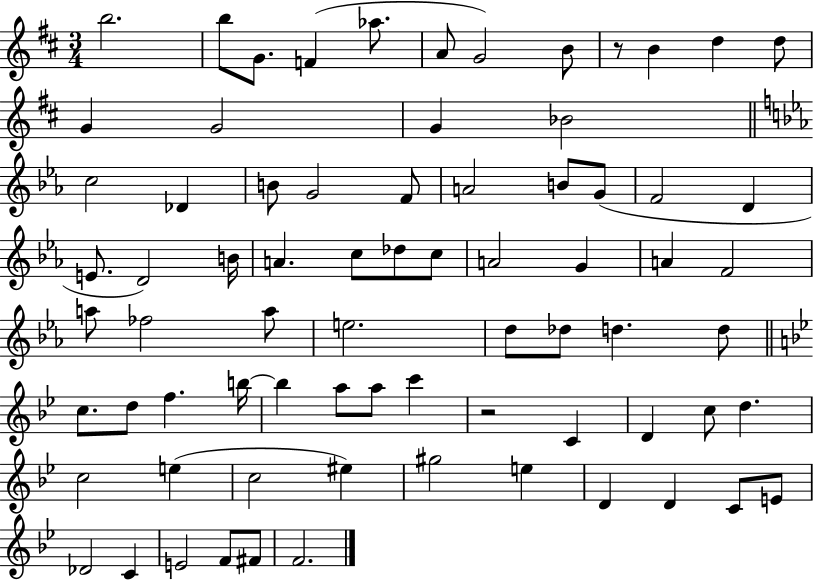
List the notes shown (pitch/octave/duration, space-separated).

B5/h. B5/e G4/e. F4/q Ab5/e. A4/e G4/h B4/e R/e B4/q D5/q D5/e G4/q G4/h G4/q Bb4/h C5/h Db4/q B4/e G4/h F4/e A4/h B4/e G4/e F4/h D4/q E4/e. D4/h B4/s A4/q. C5/e Db5/e C5/e A4/h G4/q A4/q F4/h A5/e Fb5/h A5/e E5/h. D5/e Db5/e D5/q. D5/e C5/e. D5/e F5/q. B5/s B5/q A5/e A5/e C6/q R/h C4/q D4/q C5/e D5/q. C5/h E5/q C5/h E#5/q G#5/h E5/q D4/q D4/q C4/e E4/e Db4/h C4/q E4/h F4/e F#4/e F4/h.